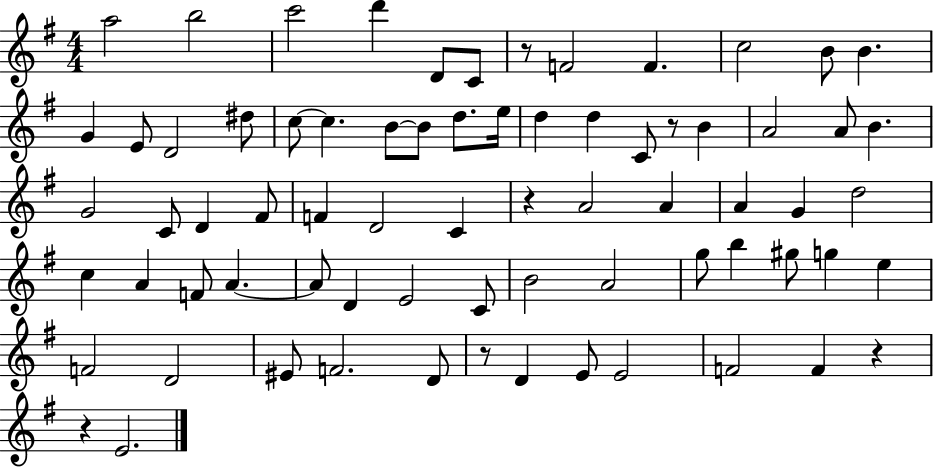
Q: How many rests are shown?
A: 6